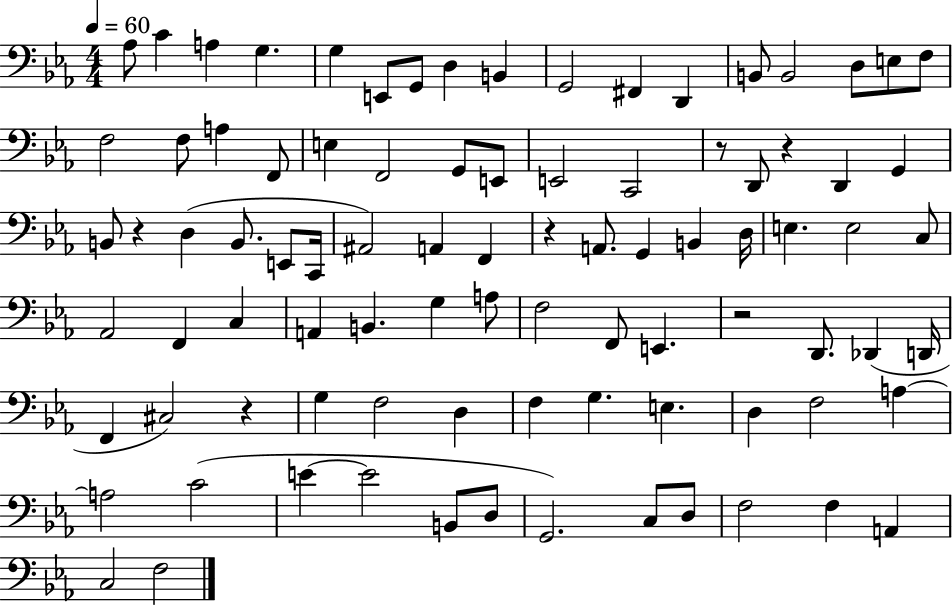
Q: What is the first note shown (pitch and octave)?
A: Ab3